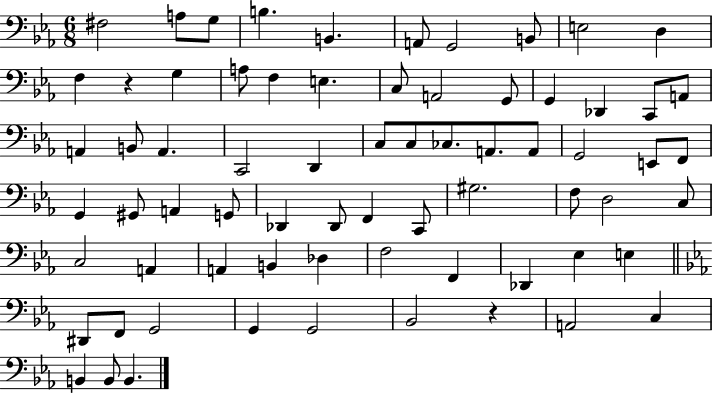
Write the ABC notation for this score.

X:1
T:
M:6/8
L:1/8
K:Eb clef=bass
^F,4 =A, G, | =B,3 =B,,3 | =A,, G,,4 =B,, | =E,4 D,2 |
F,2 z2 G,2 | =A, F,2 =E,3 | C, =A,,4 G,, | G,,2 _D,,2 C,, =A,, |
=A,,2 =B,, =A,,3 | C,,4 D,,2 | C, C, _C,3/2 =A,,3/2 =A,, | G,,4 =E,, F,, |
G,,2 ^G,, =A,,2 =G,, | _D,,2 _D,, F,,2 C,, | ^G,6 | F, D,4 C, |
C,4 =A,,2 | =A,,2 =B,,2 _D,2 | F,4 F,,2 | _D,,2 E,2 =E,2 ||
K:Eb clef=bass
^D,, F,, G,,4 | G,,2 G,,4 | B,,4 z2 | =A,,4 C,2 |
=B,,2 =B,, =B,,3 |]